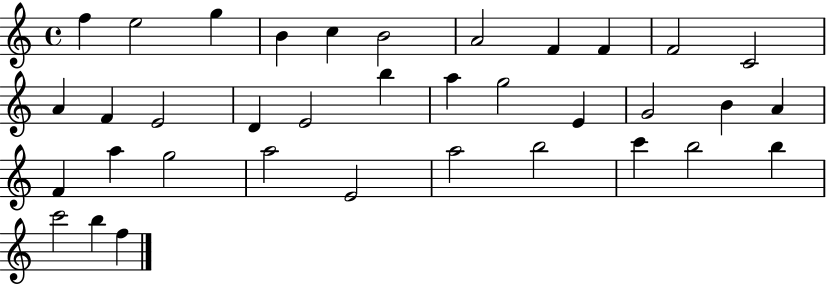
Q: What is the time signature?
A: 4/4